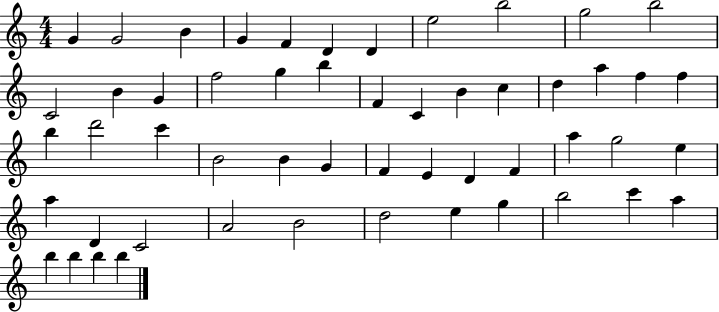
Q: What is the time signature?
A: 4/4